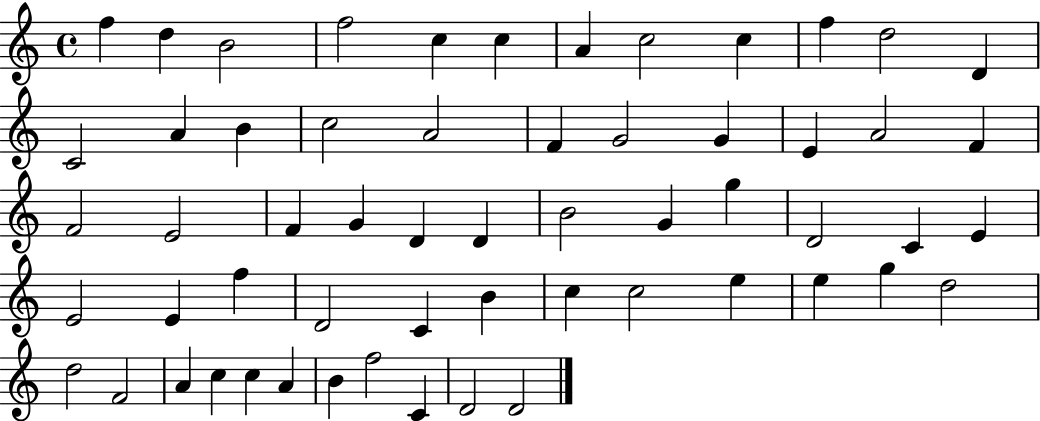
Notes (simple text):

F5/q D5/q B4/h F5/h C5/q C5/q A4/q C5/h C5/q F5/q D5/h D4/q C4/h A4/q B4/q C5/h A4/h F4/q G4/h G4/q E4/q A4/h F4/q F4/h E4/h F4/q G4/q D4/q D4/q B4/h G4/q G5/q D4/h C4/q E4/q E4/h E4/q F5/q D4/h C4/q B4/q C5/q C5/h E5/q E5/q G5/q D5/h D5/h F4/h A4/q C5/q C5/q A4/q B4/q F5/h C4/q D4/h D4/h